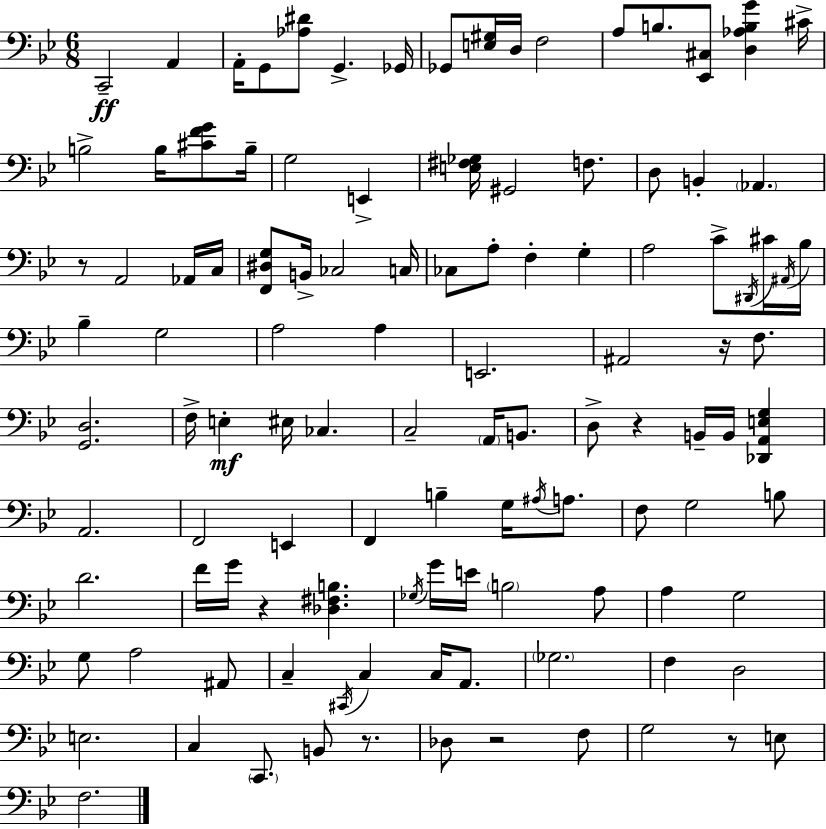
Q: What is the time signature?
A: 6/8